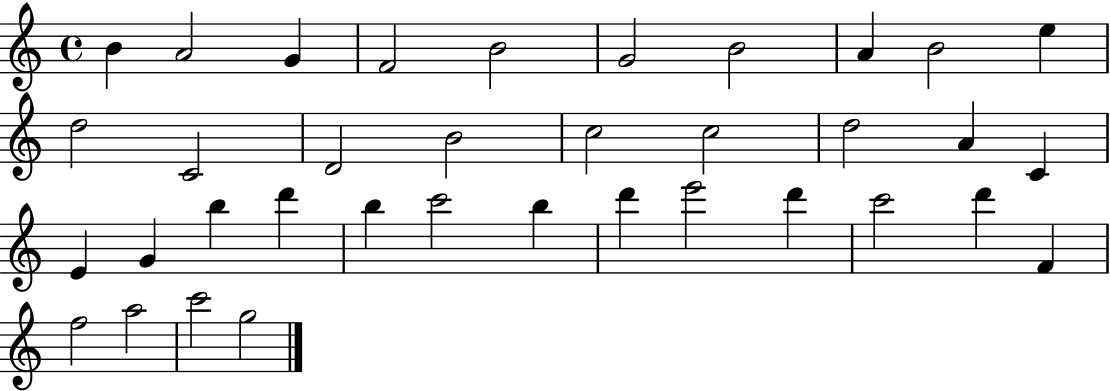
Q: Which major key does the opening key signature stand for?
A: C major